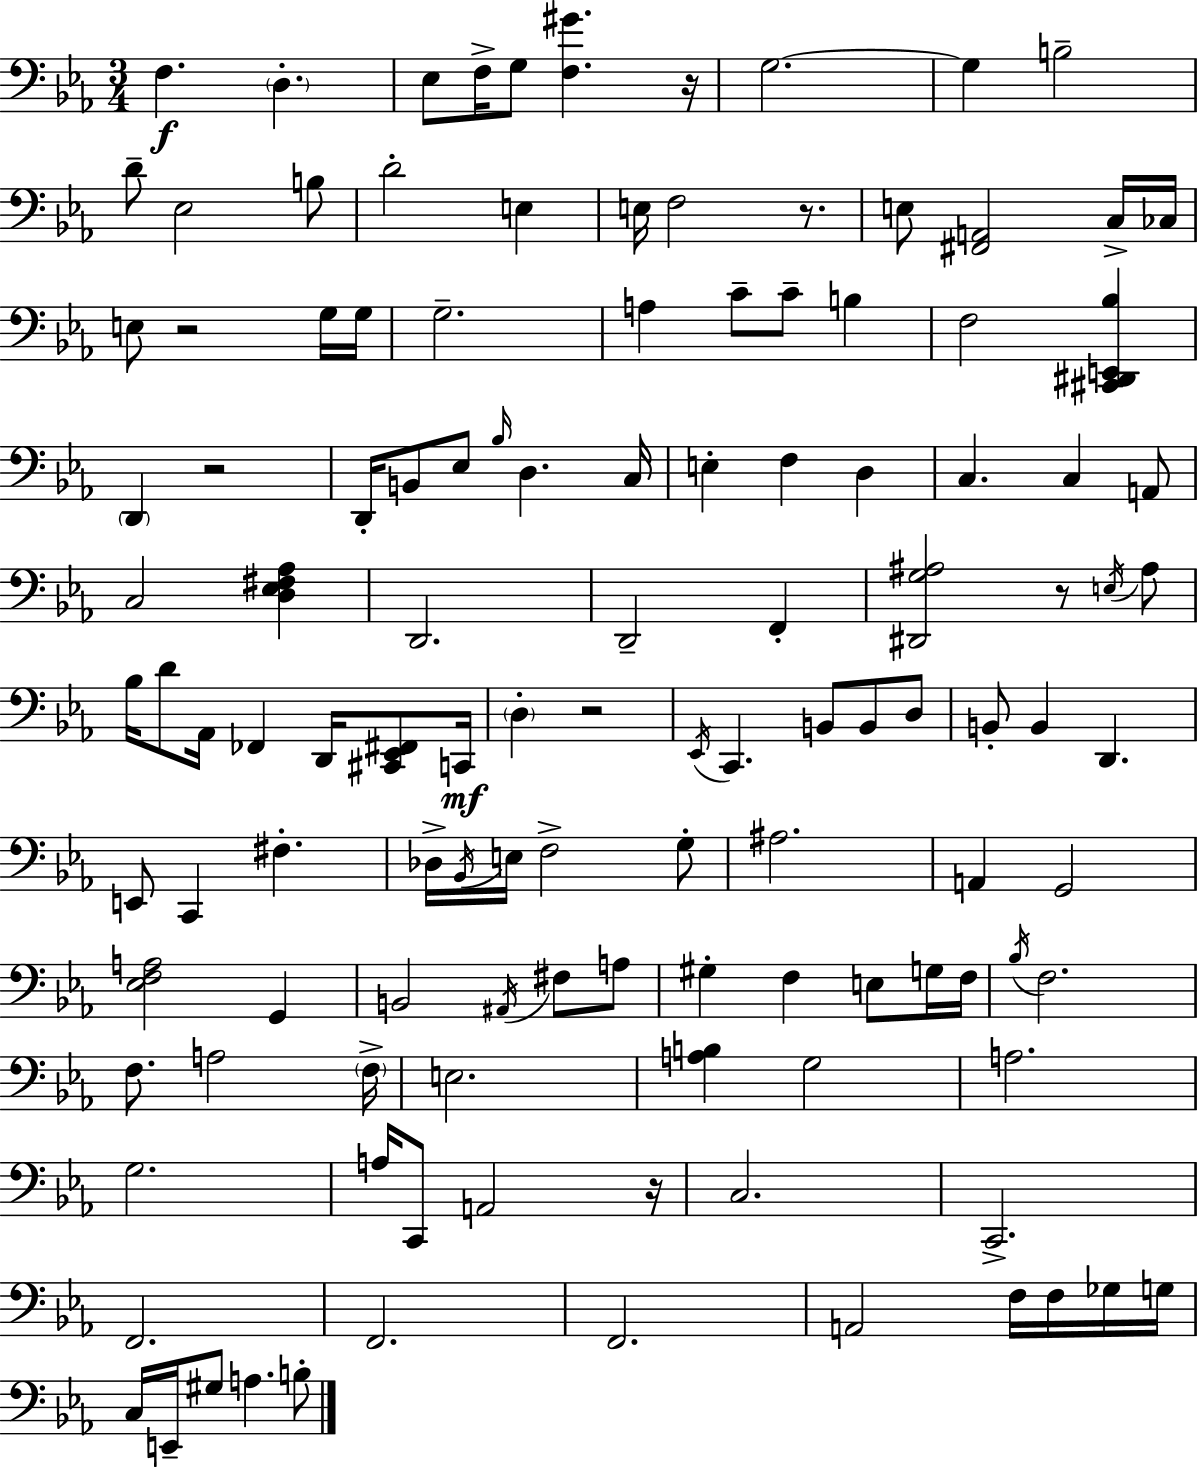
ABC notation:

X:1
T:
M:3/4
L:1/8
K:Cm clef=bass
!f!F,3 .D,3 | E, !accent!F,/2 G, [F,^G]3 z/2 | G,6- | G,2 !tenuto!=B,4 |
!tenuto!D E,4 =B, | .D4 =E,2 | =E,/2 F,4 z3/2 | =E, [^F,,=A,,]4 !accent!C,/2 _C,/2 |
=E, z4 G,/2 G,/2 | !tenuto!G,6 | =A,2 !tenuto!C !tenuto!C =B,2 | F,4 [^C,,^D,,=E,,B,]2 |
D,,2 z4 | .D,,/2 =B,, E, {_B,/2} D,3 C,/2 | .=E,2 F,2 D,2 | C,3 C,2 =A,, |
C,4 [D,E,^F,A,]2 | D,,6 | !tenuto!D,,4 .F,,2 | [^D,,G,^A,]4 z {/=E,/2} ^A, |
B,/2 D A,,/2 _F,,2 D,,/2 [^C,,E,,^F,,] !mf!=C,,/2 | .D,2 z4 | {/E,,/2} C,,3 =B,, =B,, D, | .=B,, =B,,2 D,,3 |
=E,, C,,2 .^F,3 | !accent!_D,/2 {/B,,/2} =E,/2 !accent!F,4 .G, | ^A,6 | =A,,2 G,,4 |
[E,F,=A,]4 G,,2 | =B,,4 {/^A,,/2} ^F, =A, | .^G,2 F,2 =E, =G,/2 F,/2 | {/B,/2} F,6 |
F,3/2 =A,4 !accent!F,/2 | =E,6 | [=A,=B,]2 G,4 | =A,6 |
G,6 | =A,/2 C,, =A,,4 z/2 | C,6 | !accent!C,,6 |
F,,6 | F,,6 | F,,6 | =A,,4 F,/2 F,/2 _G,/2 =G,/2 |
C,/2 !tenuto!=E,,/2 ^G, =A,3 .=B, |]